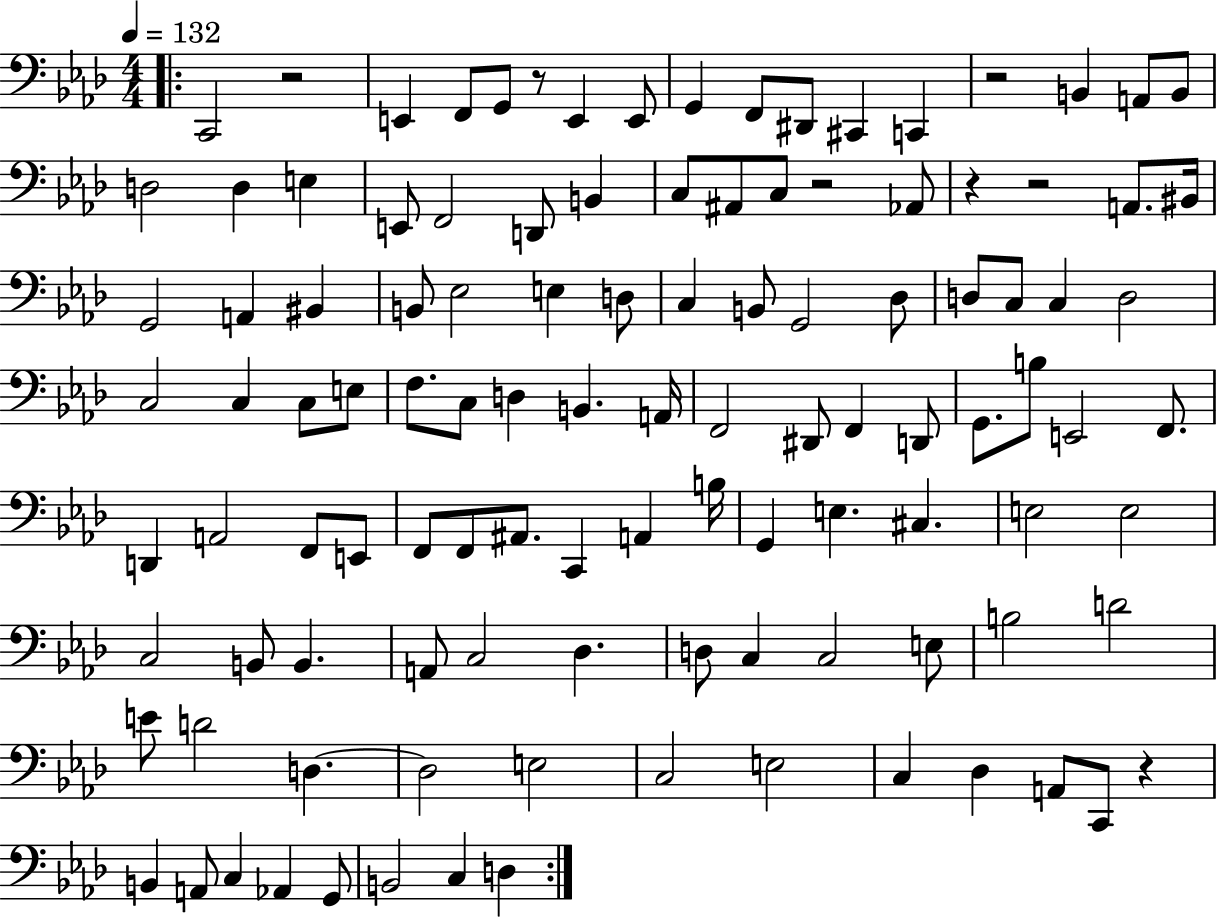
C2/h R/h E2/q F2/e G2/e R/e E2/q E2/e G2/q F2/e D#2/e C#2/q C2/q R/h B2/q A2/e B2/e D3/h D3/q E3/q E2/e F2/h D2/e B2/q C3/e A#2/e C3/e R/h Ab2/e R/q R/h A2/e. B#2/s G2/h A2/q B#2/q B2/e Eb3/h E3/q D3/e C3/q B2/e G2/h Db3/e D3/e C3/e C3/q D3/h C3/h C3/q C3/e E3/e F3/e. C3/e D3/q B2/q. A2/s F2/h D#2/e F2/q D2/e G2/e. B3/e E2/h F2/e. D2/q A2/h F2/e E2/e F2/e F2/e A#2/e. C2/q A2/q B3/s G2/q E3/q. C#3/q. E3/h E3/h C3/h B2/e B2/q. A2/e C3/h Db3/q. D3/e C3/q C3/h E3/e B3/h D4/h E4/e D4/h D3/q. D3/h E3/h C3/h E3/h C3/q Db3/q A2/e C2/e R/q B2/q A2/e C3/q Ab2/q G2/e B2/h C3/q D3/q